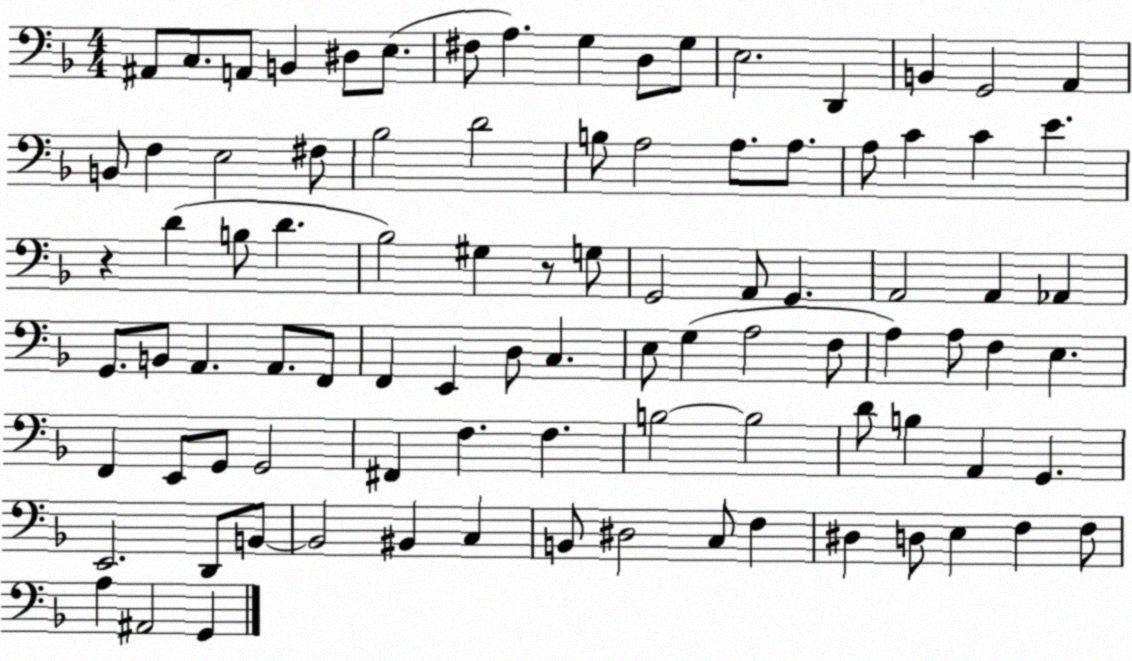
X:1
T:
M:4/4
L:1/8
K:F clef=bass
^A,, C,3/2 =A,, =B,,2 ^D, (E,3/2 | ^F, A,3) G,2 D, G, | E,6 D,,2 | =B,,2 G,,4 A,,2 |
=B,, F,2 E,4 ^F, | B,4 D4 | =B, A,4 A,3/2 A,3/2 | A, C2 C2 E3 |
z2 (D2 =B, D3 | B,4) ^G,2 z =G, | G,,4 A,, G,,3 | A,,4 A,,2 _A,,2 |
G,,3/2 =B,, A,,3 A,,3/2 F,, | F,,2 E,,2 D, C,3 | E, (G,2 A,4 F, | A,2) A, F,2 E,3 |
F,,2 E,, G,, G,,4 | ^F,,2 =F,3 =F,3 | =B,4- =B,4 | D =B,2 A,,2 G,,3 |
E,,6 D,, =B,,- | =B,,4 ^B,,2 C,2 | =B,, ^D,4 C, F,2 | ^D,2 =D, E,2 F,2 F, |
A,2 ^A,,4 G,,2 |]